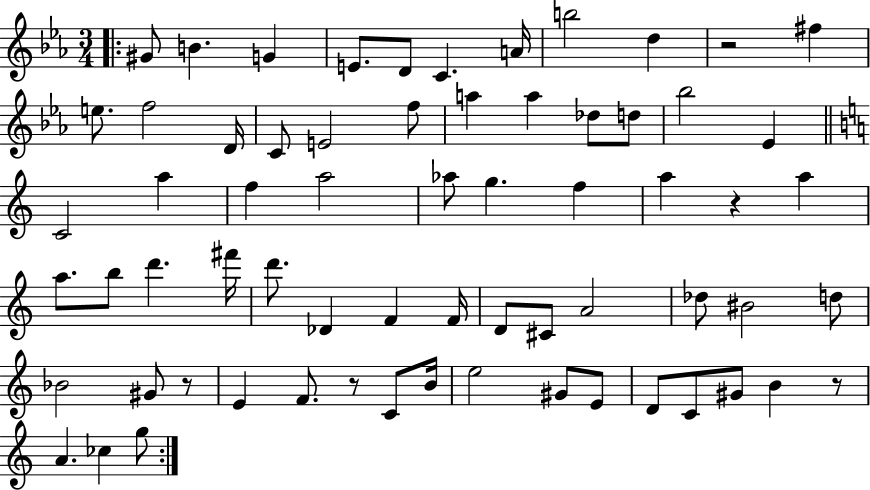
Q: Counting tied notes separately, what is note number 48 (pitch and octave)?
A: E4